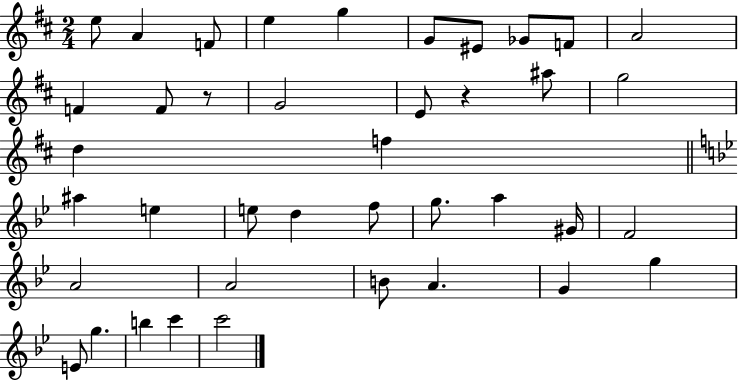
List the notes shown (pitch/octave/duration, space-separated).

E5/e A4/q F4/e E5/q G5/q G4/e E#4/e Gb4/e F4/e A4/h F4/q F4/e R/e G4/h E4/e R/q A#5/e G5/h D5/q F5/q A#5/q E5/q E5/e D5/q F5/e G5/e. A5/q G#4/s F4/h A4/h A4/h B4/e A4/q. G4/q G5/q E4/e G5/q. B5/q C6/q C6/h